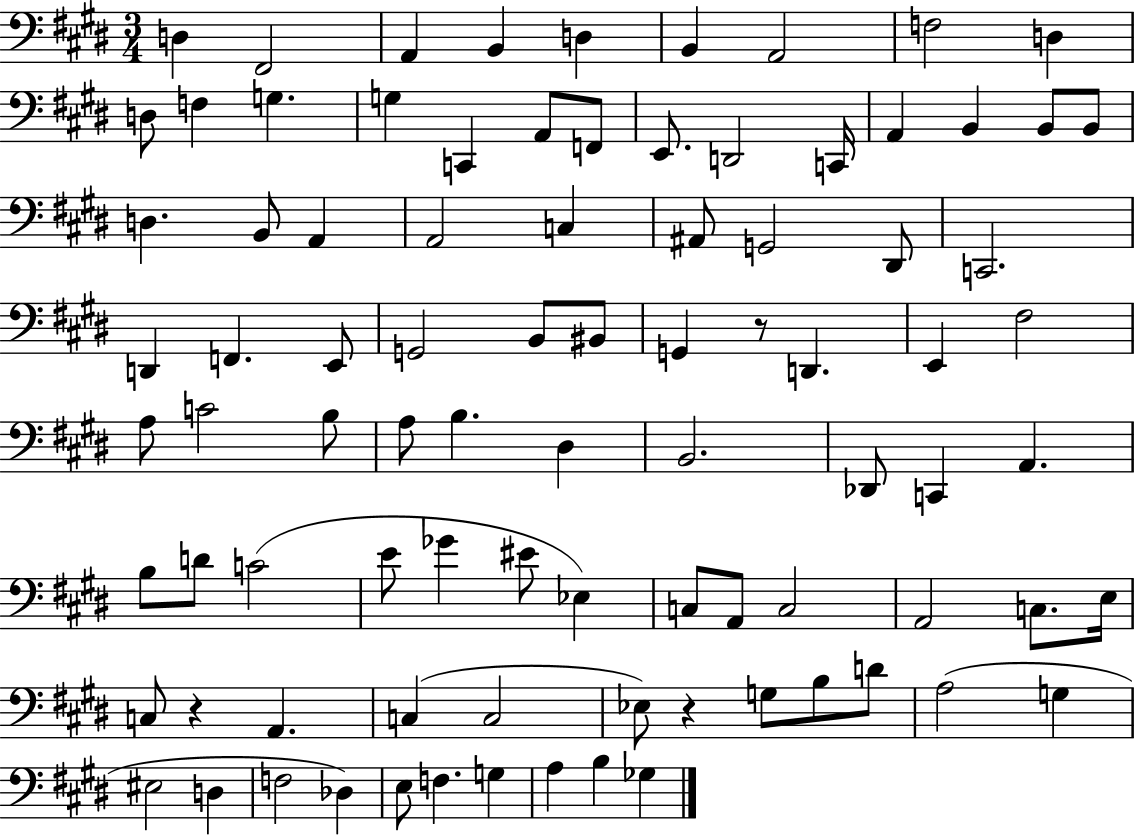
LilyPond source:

{
  \clef bass
  \numericTimeSignature
  \time 3/4
  \key e \major
  d4 fis,2 | a,4 b,4 d4 | b,4 a,2 | f2 d4 | \break d8 f4 g4. | g4 c,4 a,8 f,8 | e,8. d,2 c,16 | a,4 b,4 b,8 b,8 | \break d4. b,8 a,4 | a,2 c4 | ais,8 g,2 dis,8 | c,2. | \break d,4 f,4. e,8 | g,2 b,8 bis,8 | g,4 r8 d,4. | e,4 fis2 | \break a8 c'2 b8 | a8 b4. dis4 | b,2. | des,8 c,4 a,4. | \break b8 d'8 c'2( | e'8 ges'4 eis'8 ees4) | c8 a,8 c2 | a,2 c8. e16 | \break c8 r4 a,4. | c4( c2 | ees8) r4 g8 b8 d'8 | a2( g4 | \break eis2 d4 | f2 des4) | e8 f4. g4 | a4 b4 ges4 | \break \bar "|."
}